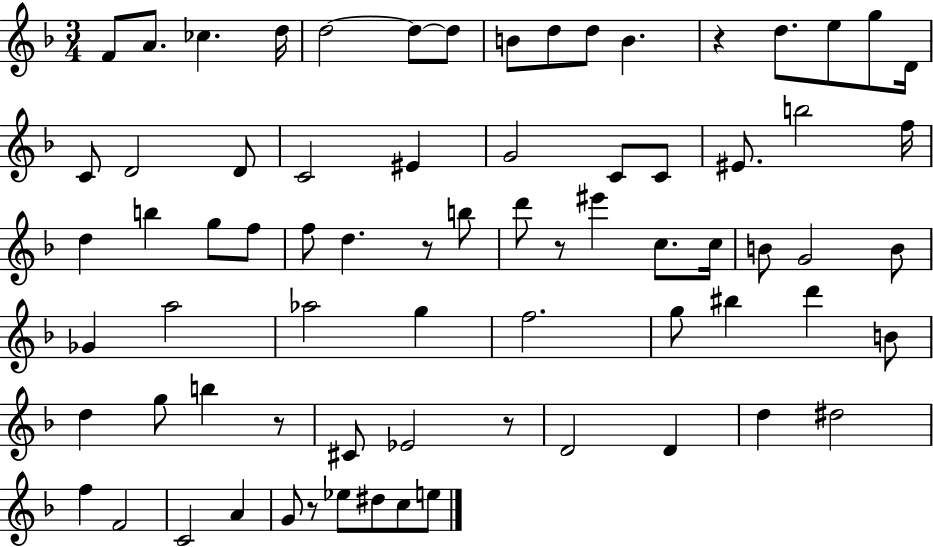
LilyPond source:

{
  \clef treble
  \numericTimeSignature
  \time 3/4
  \key f \major
  f'8 a'8. ces''4. d''16 | d''2~ d''8~ d''8 | b'8 d''8 d''8 b'4. | r4 d''8. e''8 g''8 d'16 | \break c'8 d'2 d'8 | c'2 eis'4 | g'2 c'8 c'8 | eis'8. b''2 f''16 | \break d''4 b''4 g''8 f''8 | f''8 d''4. r8 b''8 | d'''8 r8 eis'''4 c''8. c''16 | b'8 g'2 b'8 | \break ges'4 a''2 | aes''2 g''4 | f''2. | g''8 bis''4 d'''4 b'8 | \break d''4 g''8 b''4 r8 | cis'8 ees'2 r8 | d'2 d'4 | d''4 dis''2 | \break f''4 f'2 | c'2 a'4 | g'8 r8 ees''8 dis''8 c''8 e''8 | \bar "|."
}